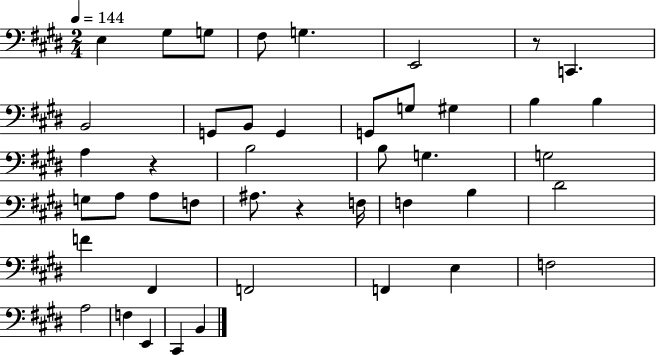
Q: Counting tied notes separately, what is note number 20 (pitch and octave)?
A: G3